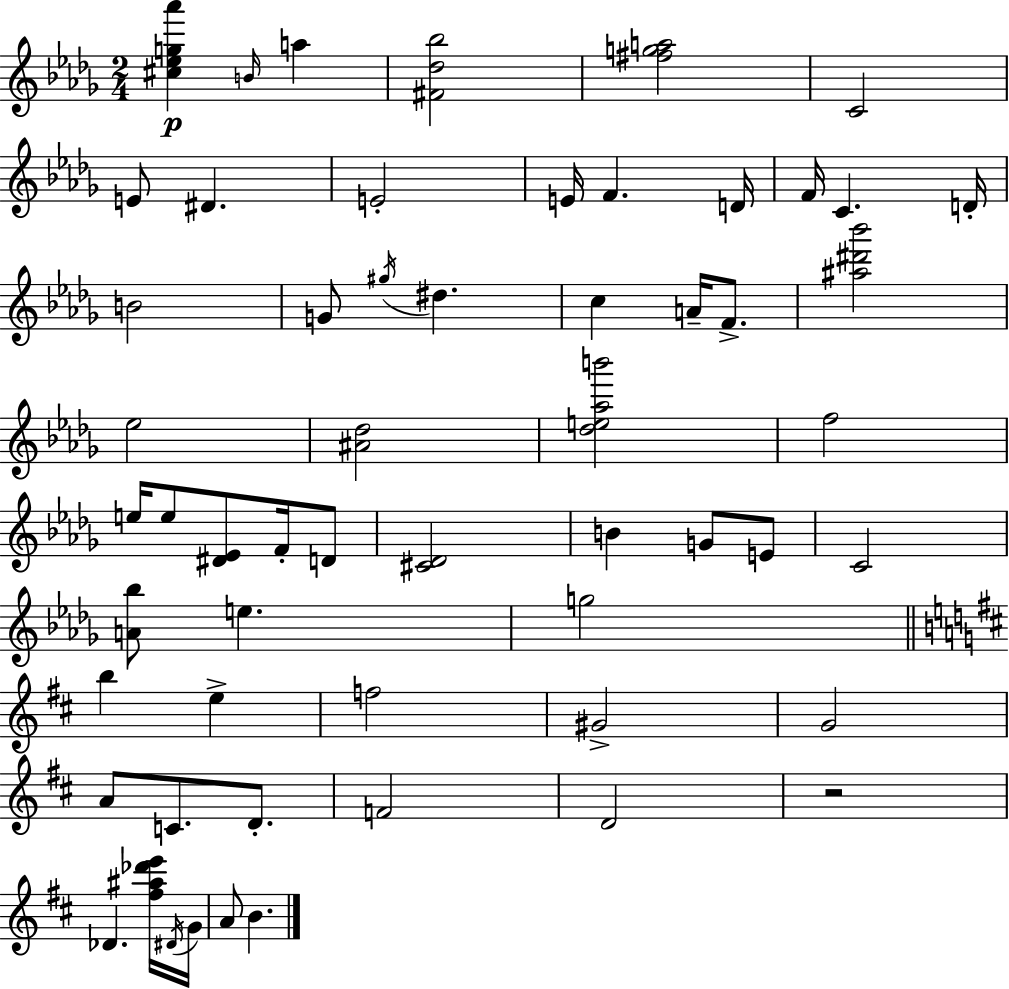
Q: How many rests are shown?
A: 1